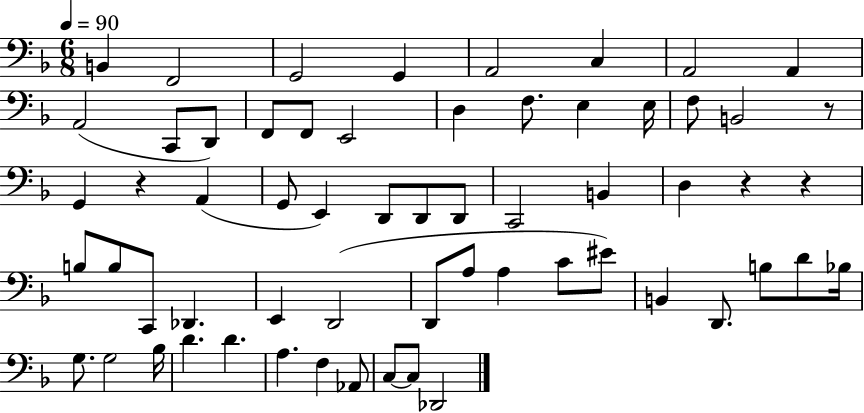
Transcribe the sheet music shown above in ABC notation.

X:1
T:
M:6/8
L:1/8
Q:1/4=90
K:F clef=bass
=B,,2 F,,4 | G,,4 G,,2 | A,,4 C,2 | A,,4 A,,2 |
(A,,4 C,, D,,) | F,, F,, E,,4 | D,2 F,3/2 E,2 E,/2 | F, =B,,4 z |
G,,2 z2 (A,,2 | G,, E,,2) D,, D,, D,, | C,,4 =B,,2 | D,2 z2 z2 |
=B, =B, C,, _D,,3 | E,,2 (D,,4 | D,, A, A,2 C ^E) | =B,,2 D,,3/2 =B, D _B,/2 |
G,3/2 G,4 B,/2 | D3 D3 | A,3 F,2 _A,, | C,- C, _D,,4 |]